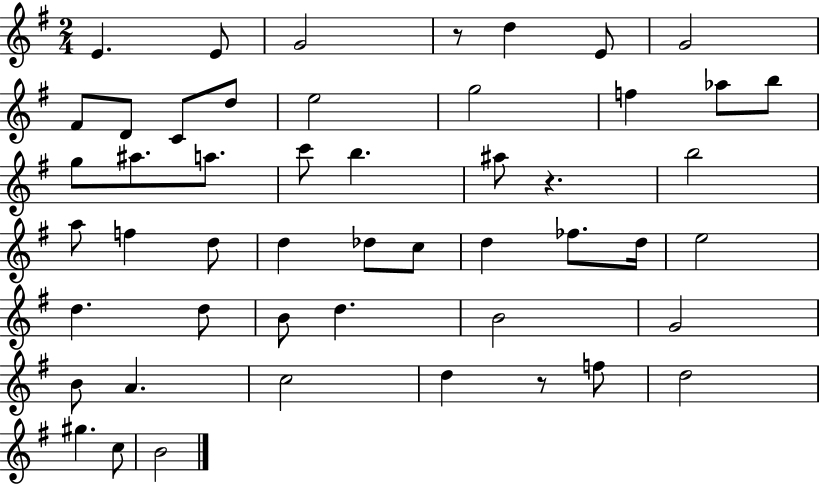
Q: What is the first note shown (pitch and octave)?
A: E4